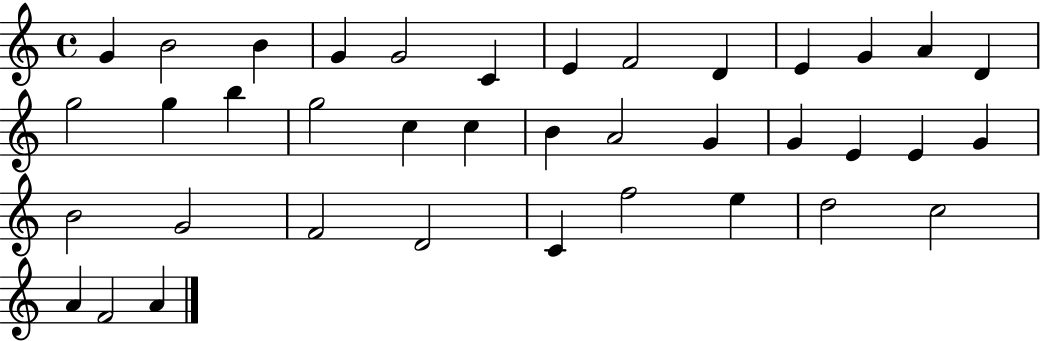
X:1
T:
M:C
L:1/8
K:C
G2 B4 B2 | G2 G4 C2 | E2 F4 D2 | E2 G2 A2 D2 |
g4 g2 b2 | g4 c2 c2 | B2 A4 G2 | G2 E2 E2 G2 |
B4 G4 | F4 D4 | C2 f4 e2 | d4 c4 |
A2 F4 A2 |]